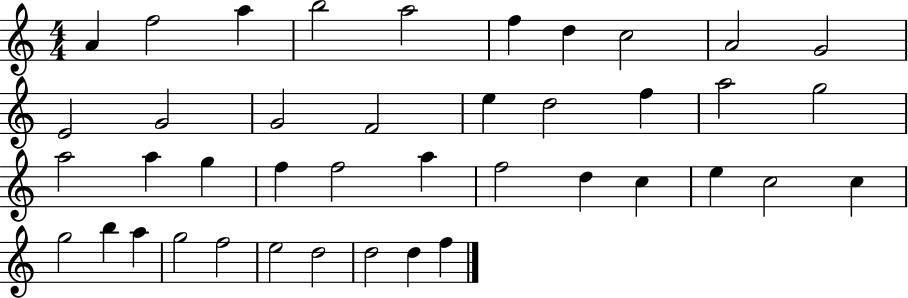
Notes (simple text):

A4/q F5/h A5/q B5/h A5/h F5/q D5/q C5/h A4/h G4/h E4/h G4/h G4/h F4/h E5/q D5/h F5/q A5/h G5/h A5/h A5/q G5/q F5/q F5/h A5/q F5/h D5/q C5/q E5/q C5/h C5/q G5/h B5/q A5/q G5/h F5/h E5/h D5/h D5/h D5/q F5/q